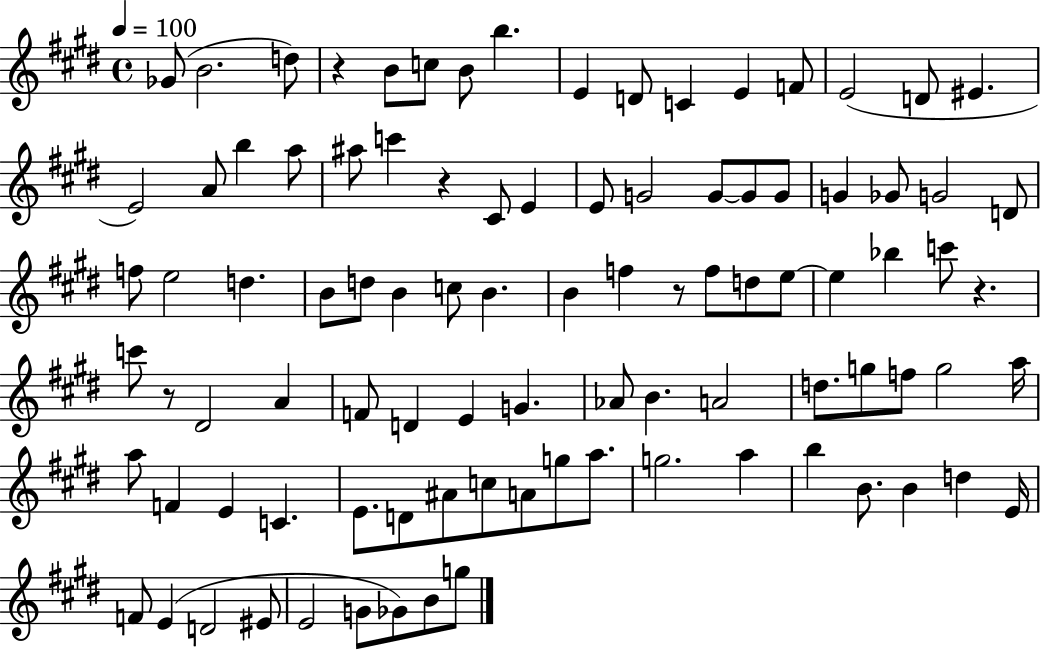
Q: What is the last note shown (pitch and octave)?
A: G5